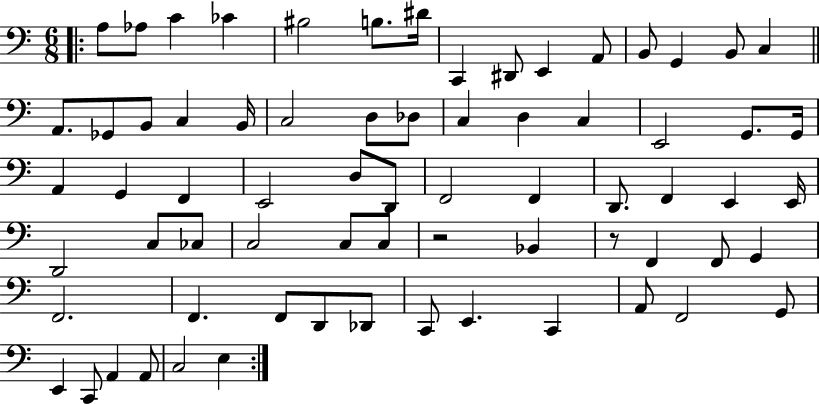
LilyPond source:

{
  \clef bass
  \numericTimeSignature
  \time 6/8
  \key c \major
  \repeat volta 2 { \bar ".|:" a8 aes8 c'4 ces'4 | bis2 b8. dis'16 | c,4 dis,8 e,4 a,8 | b,8 g,4 b,8 c4 | \break \bar "||" \break \key a \minor a,8. ges,8 b,8 c4 b,16 | c2 d8 des8 | c4 d4 c4 | e,2 g,8. g,16 | \break a,4 g,4 f,4 | e,2 d8 d,8 | f,2 f,4 | d,8. f,4 e,4 e,16 | \break d,2 c8 ces8 | c2 c8 c8 | r2 bes,4 | r8 f,4 f,8 g,4 | \break f,2. | f,4. f,8 d,8 des,8 | c,8 e,4. c,4 | a,8 f,2 g,8 | \break e,4 c,8 a,4 a,8 | c2 e4 | }
}